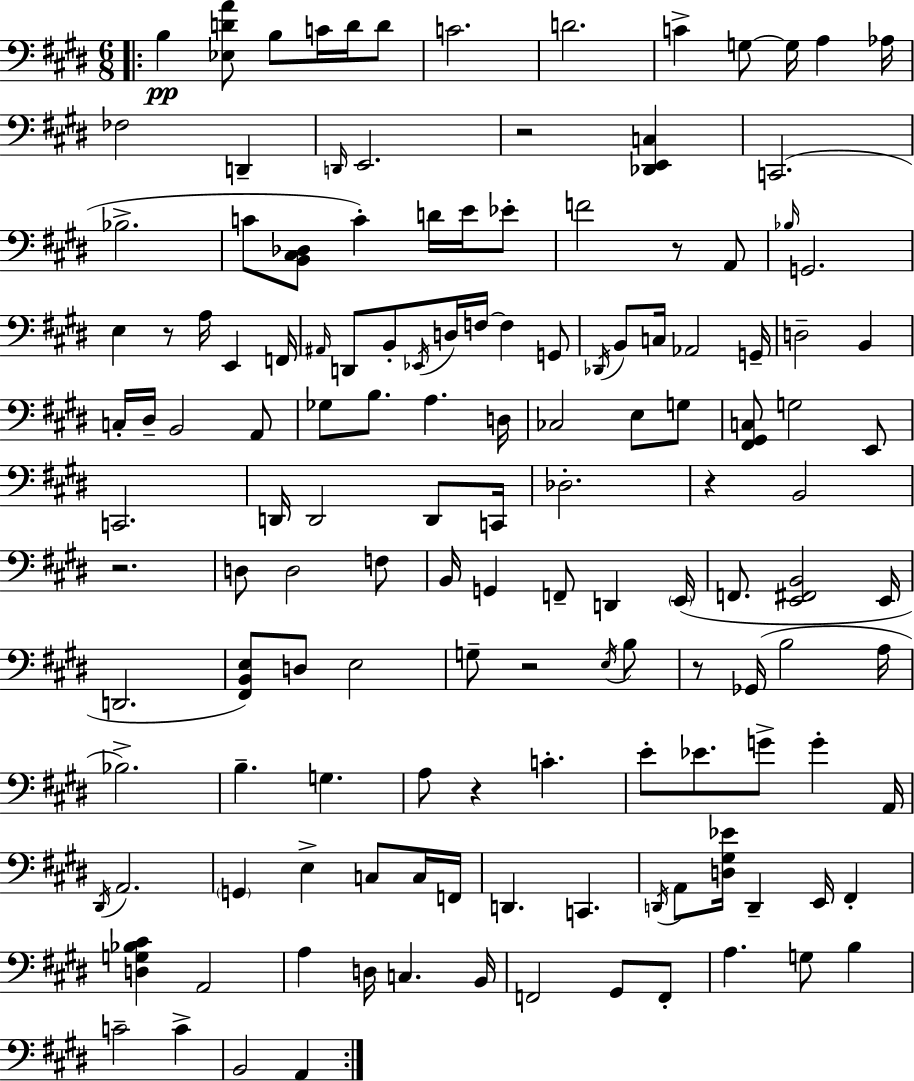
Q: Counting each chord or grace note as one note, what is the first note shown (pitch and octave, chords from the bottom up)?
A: B3